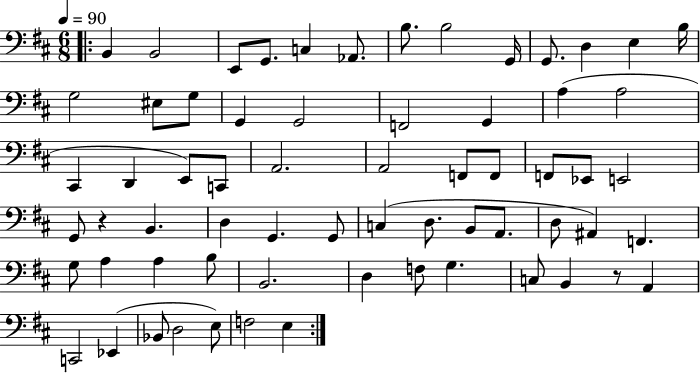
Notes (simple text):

B2/q B2/h E2/e G2/e. C3/q Ab2/e. B3/e. B3/h G2/s G2/e. D3/q E3/q B3/s G3/h E#3/e G3/e G2/q G2/h F2/h G2/q A3/q A3/h C#2/q D2/q E2/e C2/e A2/h. A2/h F2/e F2/e F2/e Eb2/e E2/h G2/e R/q B2/q. D3/q G2/q. G2/e C3/q D3/e. B2/e A2/e. D3/e A#2/q F2/q. G3/e A3/q A3/q B3/e B2/h. D3/q F3/e G3/q. C3/e B2/q R/e A2/q C2/h Eb2/q Bb2/e D3/h E3/e F3/h E3/q